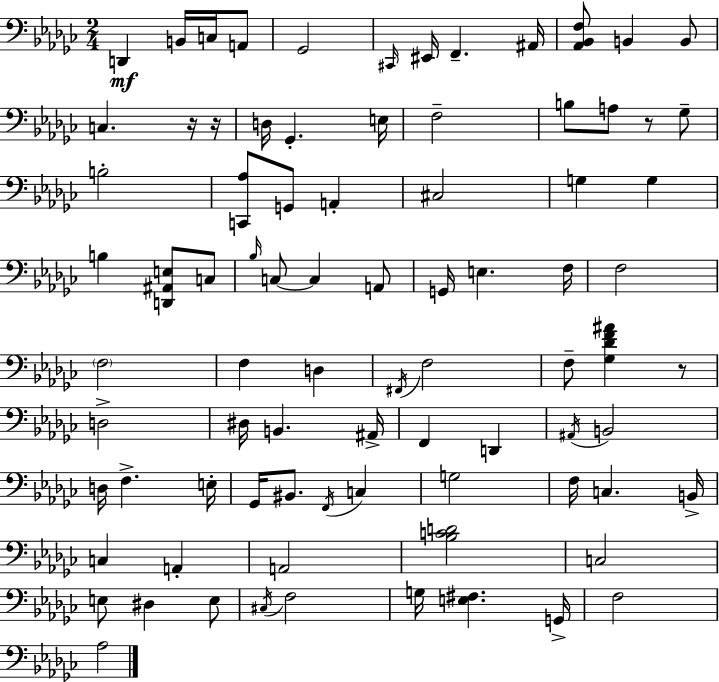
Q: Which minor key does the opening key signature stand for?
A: Eb minor